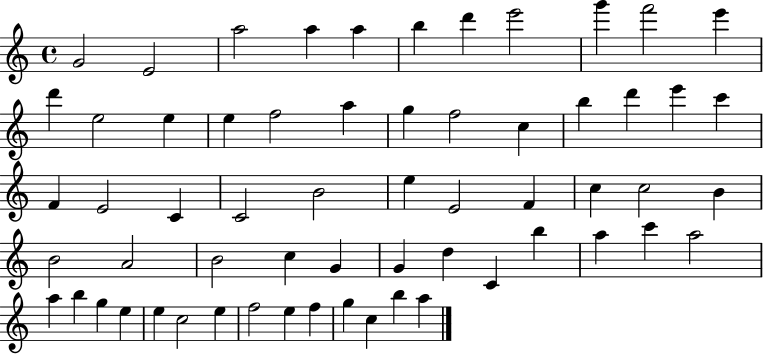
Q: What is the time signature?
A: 4/4